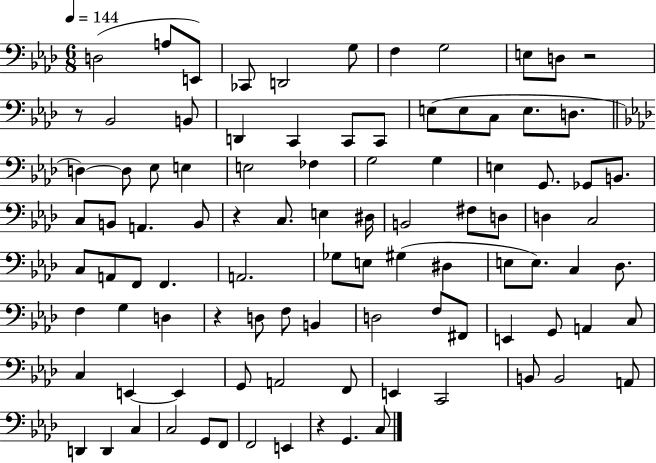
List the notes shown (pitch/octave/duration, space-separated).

D3/h A3/e E2/e Cb2/e D2/h G3/e F3/q G3/h E3/e D3/e R/h R/e Bb2/h B2/e D2/q C2/q C2/e C2/e E3/e E3/e C3/e E3/e. D3/e. D3/q D3/e Eb3/e E3/q E3/h Fb3/q G3/h G3/q E3/q G2/e. Gb2/e B2/e. C3/e B2/e A2/q. B2/e R/q C3/e. E3/q D#3/s B2/h F#3/e D3/e D3/q C3/h C3/e A2/e F2/e F2/q. A2/h. Gb3/e E3/e G#3/q D#3/q E3/e E3/e. C3/q Db3/e. F3/q G3/q D3/q R/q D3/e F3/e B2/q D3/h F3/e F#2/e E2/q G2/e A2/q C3/e C3/q E2/q E2/q G2/e A2/h F2/e E2/q C2/h B2/e B2/h A2/e D2/q D2/q C3/q C3/h G2/e F2/e F2/h E2/q R/q G2/q. C3/e